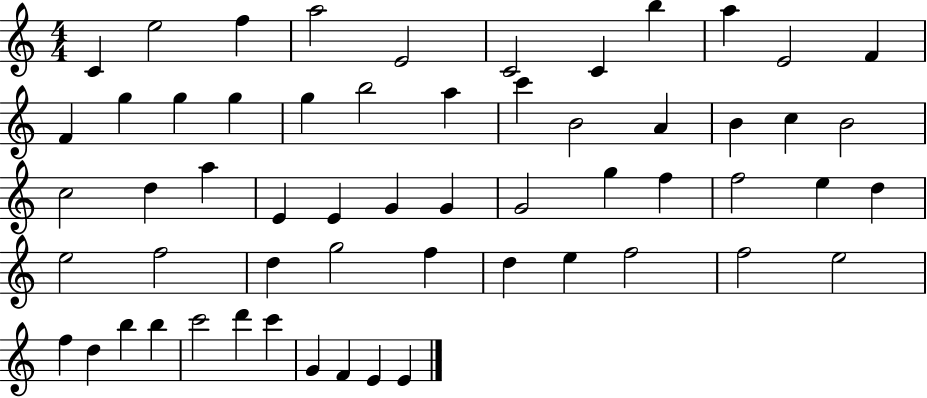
{
  \clef treble
  \numericTimeSignature
  \time 4/4
  \key c \major
  c'4 e''2 f''4 | a''2 e'2 | c'2 c'4 b''4 | a''4 e'2 f'4 | \break f'4 g''4 g''4 g''4 | g''4 b''2 a''4 | c'''4 b'2 a'4 | b'4 c''4 b'2 | \break c''2 d''4 a''4 | e'4 e'4 g'4 g'4 | g'2 g''4 f''4 | f''2 e''4 d''4 | \break e''2 f''2 | d''4 g''2 f''4 | d''4 e''4 f''2 | f''2 e''2 | \break f''4 d''4 b''4 b''4 | c'''2 d'''4 c'''4 | g'4 f'4 e'4 e'4 | \bar "|."
}